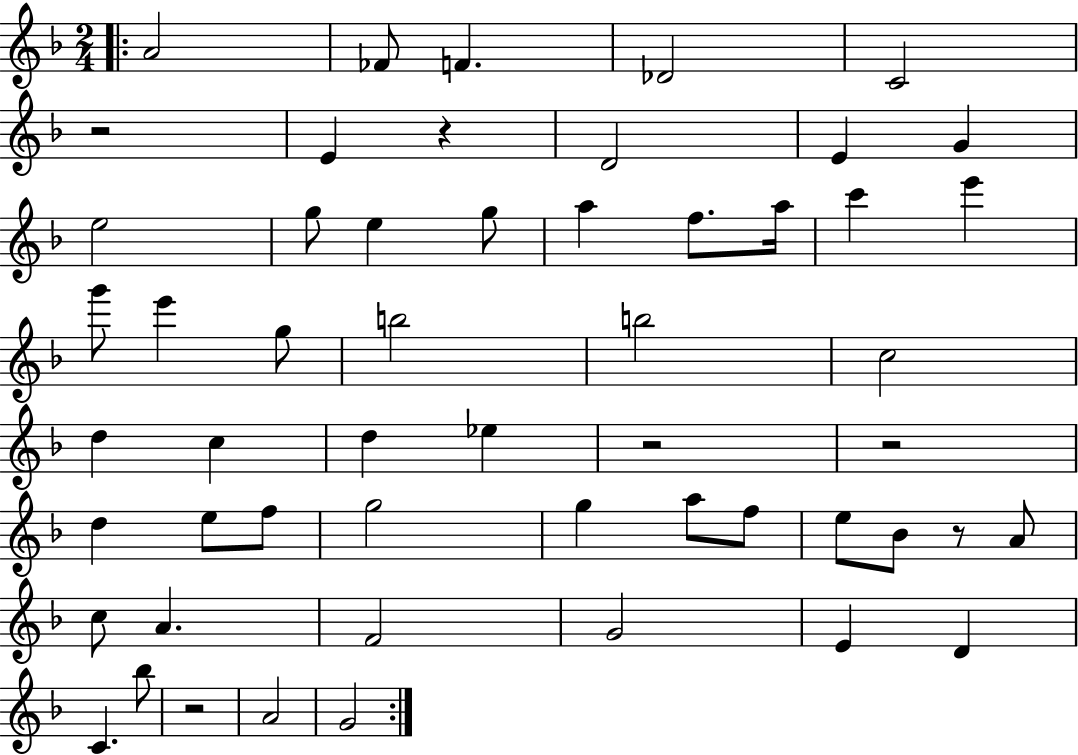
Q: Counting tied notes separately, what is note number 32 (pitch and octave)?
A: G5